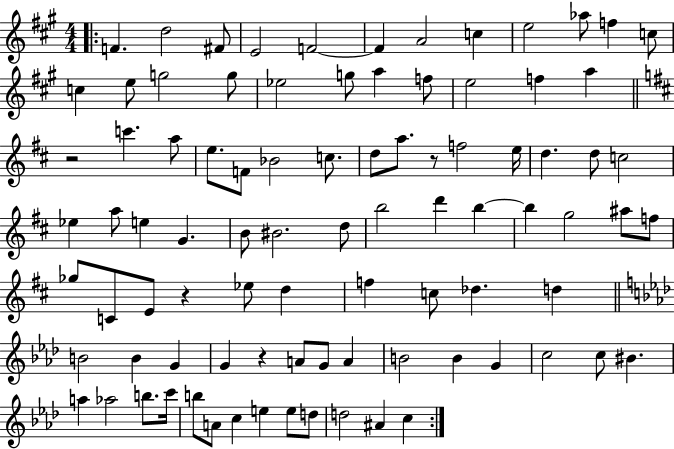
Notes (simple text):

F4/q. D5/h F#4/e E4/h F4/h F4/q A4/h C5/q E5/h Ab5/e F5/q C5/e C5/q E5/e G5/h G5/e Eb5/h G5/e A5/q F5/e E5/h F5/q A5/q R/h C6/q. A5/e E5/e. F4/e Bb4/h C5/e. D5/e A5/e. R/e F5/h E5/s D5/q. D5/e C5/h Eb5/q A5/e E5/q G4/q. B4/e B#4/h. D5/e B5/h D6/q B5/q B5/q G5/h A#5/e F5/e Gb5/e C4/e E4/e R/q Eb5/e D5/q F5/q C5/e Db5/q. D5/q B4/h B4/q G4/q G4/q R/q A4/e G4/e A4/q B4/h B4/q G4/q C5/h C5/e B#4/q. A5/q Ab5/h B5/e. C6/s B5/e A4/e C5/q E5/q E5/e D5/e D5/h A#4/q C5/q